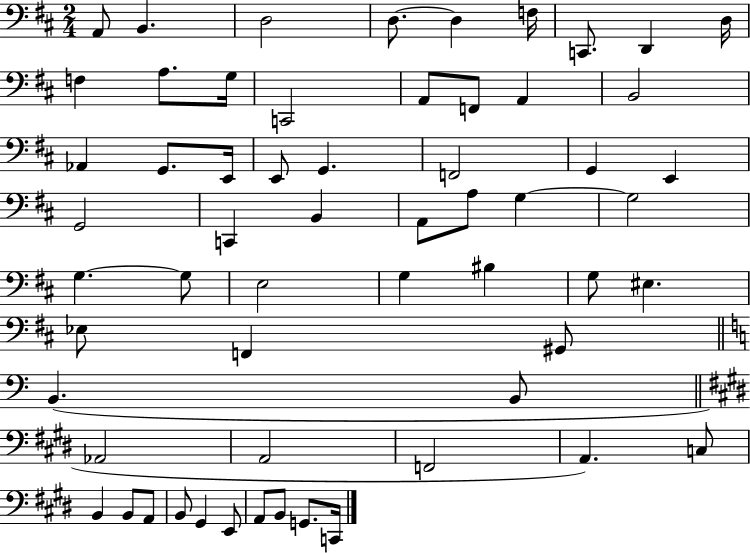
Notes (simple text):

A2/e B2/q. D3/h D3/e. D3/q F3/s C2/e. D2/q D3/s F3/q A3/e. G3/s C2/h A2/e F2/e A2/q B2/h Ab2/q G2/e. E2/s E2/e G2/q. F2/h G2/q E2/q G2/h C2/q B2/q A2/e A3/e G3/q G3/h G3/q. G3/e E3/h G3/q B#3/q G3/e E#3/q. Eb3/e F2/q G#2/e B2/q. B2/e Ab2/h A2/h F2/h A2/q. C3/e B2/q B2/e A2/e B2/e G#2/q E2/e A2/e B2/e G2/e. C2/s